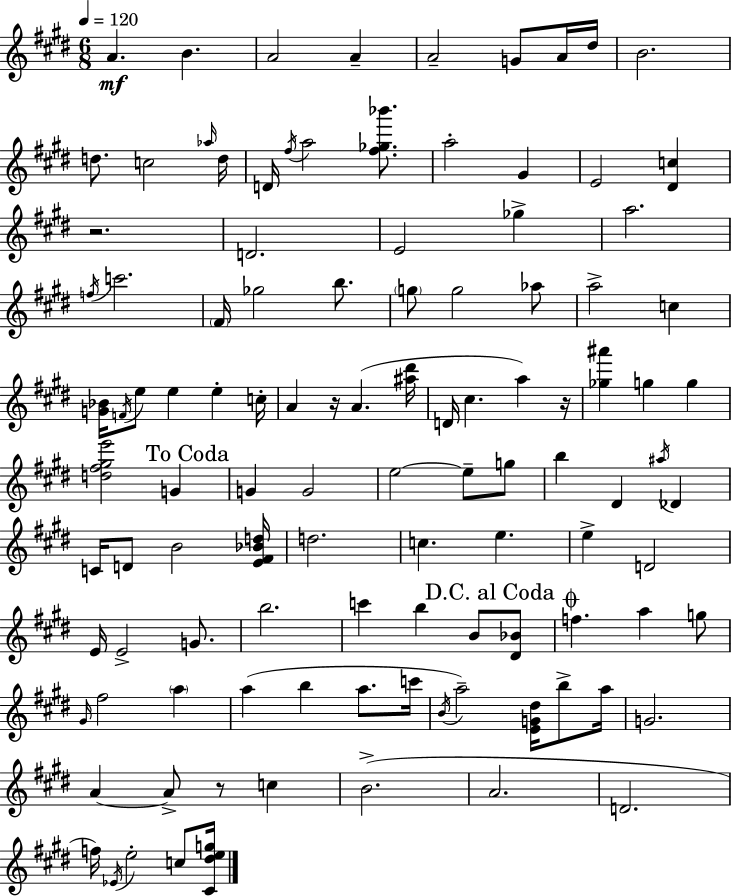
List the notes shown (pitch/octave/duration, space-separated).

A4/q. B4/q. A4/h A4/q A4/h G4/e A4/s D#5/s B4/h. D5/e. C5/h {Ab5/s} D5/s D4/s {F#5/s} A5/h [F#5,Gb5,Bb6]/e. A5/h G#4/q E4/h [D#4,C5]/q R/h. D4/h. E4/h Gb5/q A5/h. {F5/s} C6/h. F#4/s Gb5/h B5/e. G5/e G5/h Ab5/e A5/h C5/q [G4,Bb4]/s {F4/s} E5/e E5/q E5/q C5/s A4/q R/s A4/q. [A#5,D#6]/s D4/s C#5/q. A5/q R/s [Gb5,A#6]/q G5/q G5/q [D5,F#5,G#5,E6]/h G4/q G4/q G4/h E5/h E5/e G5/e B5/q D#4/q {A#5/s} Db4/q C4/s D4/e B4/h [E4,F#4,Bb4,D5]/s D5/h. C5/q. E5/q. E5/q D4/h E4/s E4/h G4/e. B5/h. C6/q B5/q B4/e [D#4,Bb4]/e F5/q. A5/q G5/e {G#4/s} F#5/h A5/q A5/q B5/q A5/e. C6/s {B4/s} A5/h [E4,G4,D#5]/s B5/e A5/s G4/h. A4/q A4/e R/e C5/q B4/h. A4/h. D4/h. F5/s {Eb4/s} E5/h C5/e [C#4,D#5,E5,G5]/s